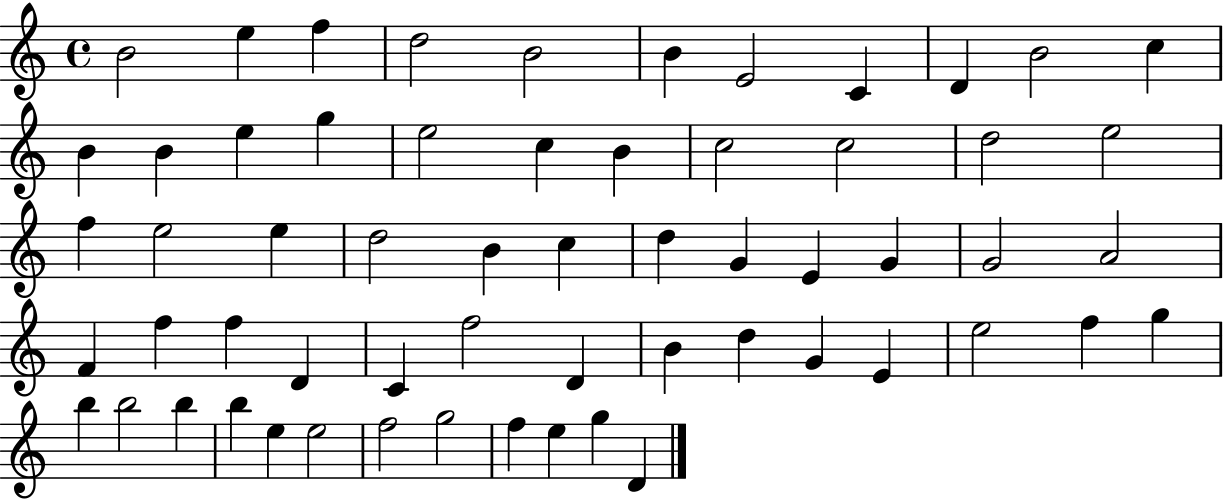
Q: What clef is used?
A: treble